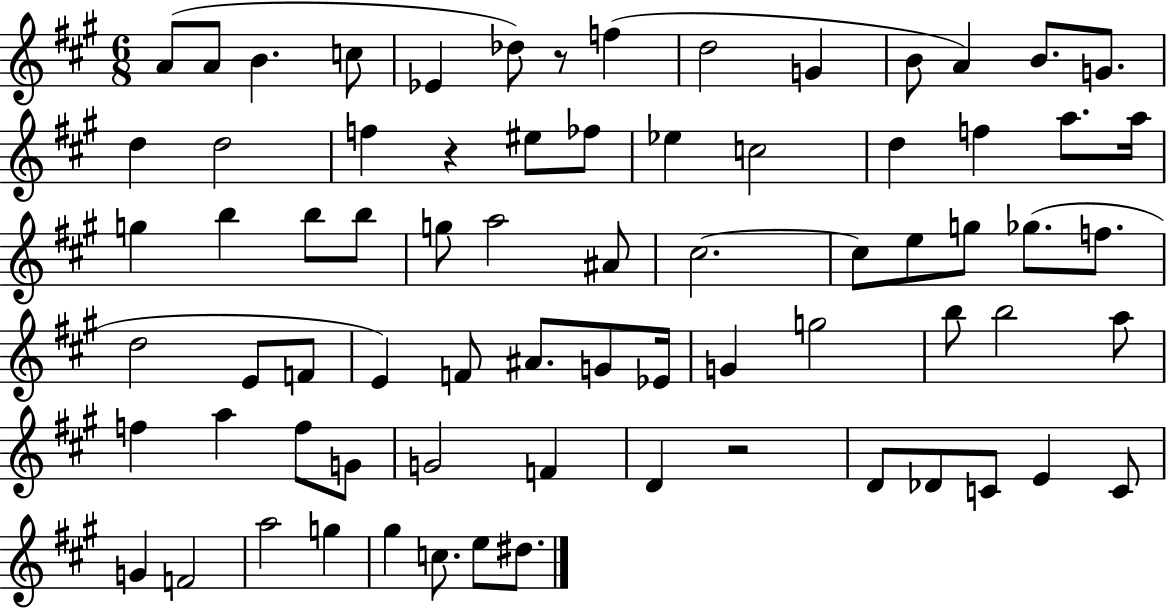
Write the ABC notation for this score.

X:1
T:
M:6/8
L:1/8
K:A
(A A B3 =c | _E2 _d) z (=f2 | d4 =G2 | B A2) B3/2 =G3/2 |
d2 d4 | =f2 z2 ^e _f | _e2 =c4 | d2 =f2 a3/2 a/2 |
=g2 b2 b b | =g a4 ^A | c6- | c e =g (_g3/2 =f3/2 |
d4 E =F | E2) =F ^A3/2 =G _E/2 | =G2 =g4 | b b4 a |
=f2 a2 =f =G | =G4 =F2 | D2 z4 | D _D =C E2 =C |
=G2 =F4 | a4 =g2 | g2 =c3/2 e ^d3/2 |]